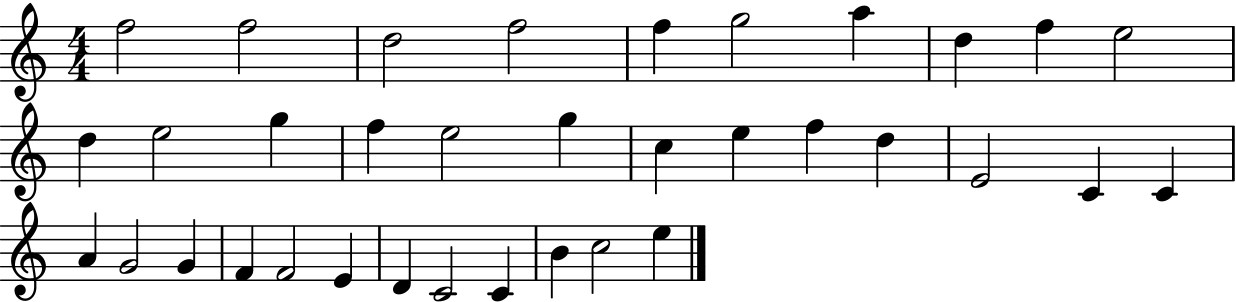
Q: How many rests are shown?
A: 0